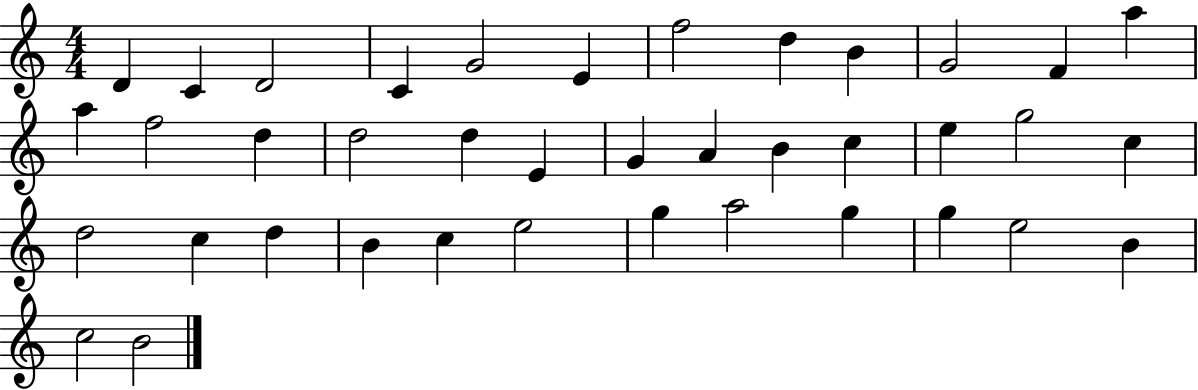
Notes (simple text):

D4/q C4/q D4/h C4/q G4/h E4/q F5/h D5/q B4/q G4/h F4/q A5/q A5/q F5/h D5/q D5/h D5/q E4/q G4/q A4/q B4/q C5/q E5/q G5/h C5/q D5/h C5/q D5/q B4/q C5/q E5/h G5/q A5/h G5/q G5/q E5/h B4/q C5/h B4/h